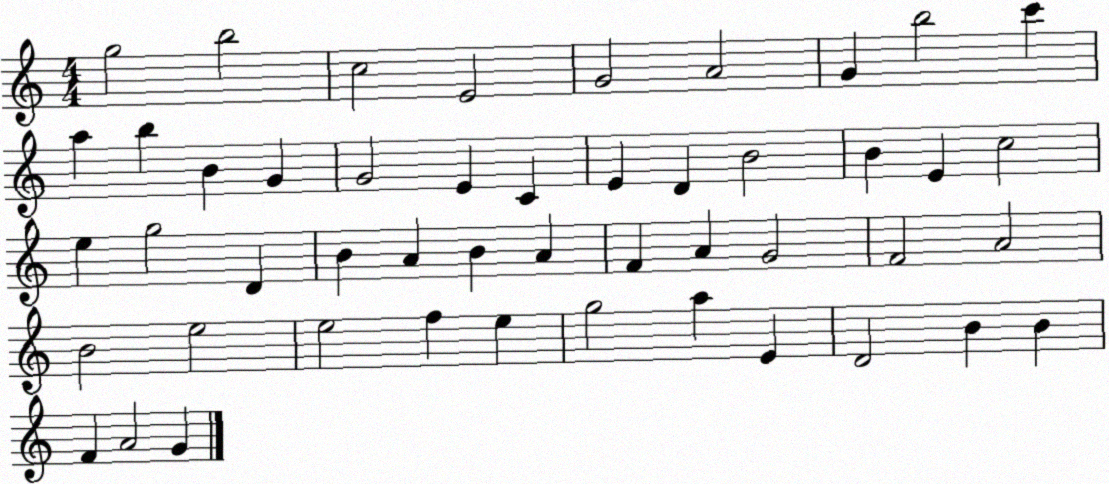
X:1
T:
M:4/4
L:1/8
K:C
g4 b4 | c4 E4 | G4 A4 | G2 b4 c'2 |
a2 b2 B2 G2 | G4 E2 C2 | E2 D2 B4 | B2 E2 c4 |
e2 g4 D2 | B2 A2 B2 A2 | F2 A2 G4 | F4 A4 |
B4 e4 | e4 f2 e2 | g4 a2 E2 | D4 B2 B2 |
F2 A4 G2 |]